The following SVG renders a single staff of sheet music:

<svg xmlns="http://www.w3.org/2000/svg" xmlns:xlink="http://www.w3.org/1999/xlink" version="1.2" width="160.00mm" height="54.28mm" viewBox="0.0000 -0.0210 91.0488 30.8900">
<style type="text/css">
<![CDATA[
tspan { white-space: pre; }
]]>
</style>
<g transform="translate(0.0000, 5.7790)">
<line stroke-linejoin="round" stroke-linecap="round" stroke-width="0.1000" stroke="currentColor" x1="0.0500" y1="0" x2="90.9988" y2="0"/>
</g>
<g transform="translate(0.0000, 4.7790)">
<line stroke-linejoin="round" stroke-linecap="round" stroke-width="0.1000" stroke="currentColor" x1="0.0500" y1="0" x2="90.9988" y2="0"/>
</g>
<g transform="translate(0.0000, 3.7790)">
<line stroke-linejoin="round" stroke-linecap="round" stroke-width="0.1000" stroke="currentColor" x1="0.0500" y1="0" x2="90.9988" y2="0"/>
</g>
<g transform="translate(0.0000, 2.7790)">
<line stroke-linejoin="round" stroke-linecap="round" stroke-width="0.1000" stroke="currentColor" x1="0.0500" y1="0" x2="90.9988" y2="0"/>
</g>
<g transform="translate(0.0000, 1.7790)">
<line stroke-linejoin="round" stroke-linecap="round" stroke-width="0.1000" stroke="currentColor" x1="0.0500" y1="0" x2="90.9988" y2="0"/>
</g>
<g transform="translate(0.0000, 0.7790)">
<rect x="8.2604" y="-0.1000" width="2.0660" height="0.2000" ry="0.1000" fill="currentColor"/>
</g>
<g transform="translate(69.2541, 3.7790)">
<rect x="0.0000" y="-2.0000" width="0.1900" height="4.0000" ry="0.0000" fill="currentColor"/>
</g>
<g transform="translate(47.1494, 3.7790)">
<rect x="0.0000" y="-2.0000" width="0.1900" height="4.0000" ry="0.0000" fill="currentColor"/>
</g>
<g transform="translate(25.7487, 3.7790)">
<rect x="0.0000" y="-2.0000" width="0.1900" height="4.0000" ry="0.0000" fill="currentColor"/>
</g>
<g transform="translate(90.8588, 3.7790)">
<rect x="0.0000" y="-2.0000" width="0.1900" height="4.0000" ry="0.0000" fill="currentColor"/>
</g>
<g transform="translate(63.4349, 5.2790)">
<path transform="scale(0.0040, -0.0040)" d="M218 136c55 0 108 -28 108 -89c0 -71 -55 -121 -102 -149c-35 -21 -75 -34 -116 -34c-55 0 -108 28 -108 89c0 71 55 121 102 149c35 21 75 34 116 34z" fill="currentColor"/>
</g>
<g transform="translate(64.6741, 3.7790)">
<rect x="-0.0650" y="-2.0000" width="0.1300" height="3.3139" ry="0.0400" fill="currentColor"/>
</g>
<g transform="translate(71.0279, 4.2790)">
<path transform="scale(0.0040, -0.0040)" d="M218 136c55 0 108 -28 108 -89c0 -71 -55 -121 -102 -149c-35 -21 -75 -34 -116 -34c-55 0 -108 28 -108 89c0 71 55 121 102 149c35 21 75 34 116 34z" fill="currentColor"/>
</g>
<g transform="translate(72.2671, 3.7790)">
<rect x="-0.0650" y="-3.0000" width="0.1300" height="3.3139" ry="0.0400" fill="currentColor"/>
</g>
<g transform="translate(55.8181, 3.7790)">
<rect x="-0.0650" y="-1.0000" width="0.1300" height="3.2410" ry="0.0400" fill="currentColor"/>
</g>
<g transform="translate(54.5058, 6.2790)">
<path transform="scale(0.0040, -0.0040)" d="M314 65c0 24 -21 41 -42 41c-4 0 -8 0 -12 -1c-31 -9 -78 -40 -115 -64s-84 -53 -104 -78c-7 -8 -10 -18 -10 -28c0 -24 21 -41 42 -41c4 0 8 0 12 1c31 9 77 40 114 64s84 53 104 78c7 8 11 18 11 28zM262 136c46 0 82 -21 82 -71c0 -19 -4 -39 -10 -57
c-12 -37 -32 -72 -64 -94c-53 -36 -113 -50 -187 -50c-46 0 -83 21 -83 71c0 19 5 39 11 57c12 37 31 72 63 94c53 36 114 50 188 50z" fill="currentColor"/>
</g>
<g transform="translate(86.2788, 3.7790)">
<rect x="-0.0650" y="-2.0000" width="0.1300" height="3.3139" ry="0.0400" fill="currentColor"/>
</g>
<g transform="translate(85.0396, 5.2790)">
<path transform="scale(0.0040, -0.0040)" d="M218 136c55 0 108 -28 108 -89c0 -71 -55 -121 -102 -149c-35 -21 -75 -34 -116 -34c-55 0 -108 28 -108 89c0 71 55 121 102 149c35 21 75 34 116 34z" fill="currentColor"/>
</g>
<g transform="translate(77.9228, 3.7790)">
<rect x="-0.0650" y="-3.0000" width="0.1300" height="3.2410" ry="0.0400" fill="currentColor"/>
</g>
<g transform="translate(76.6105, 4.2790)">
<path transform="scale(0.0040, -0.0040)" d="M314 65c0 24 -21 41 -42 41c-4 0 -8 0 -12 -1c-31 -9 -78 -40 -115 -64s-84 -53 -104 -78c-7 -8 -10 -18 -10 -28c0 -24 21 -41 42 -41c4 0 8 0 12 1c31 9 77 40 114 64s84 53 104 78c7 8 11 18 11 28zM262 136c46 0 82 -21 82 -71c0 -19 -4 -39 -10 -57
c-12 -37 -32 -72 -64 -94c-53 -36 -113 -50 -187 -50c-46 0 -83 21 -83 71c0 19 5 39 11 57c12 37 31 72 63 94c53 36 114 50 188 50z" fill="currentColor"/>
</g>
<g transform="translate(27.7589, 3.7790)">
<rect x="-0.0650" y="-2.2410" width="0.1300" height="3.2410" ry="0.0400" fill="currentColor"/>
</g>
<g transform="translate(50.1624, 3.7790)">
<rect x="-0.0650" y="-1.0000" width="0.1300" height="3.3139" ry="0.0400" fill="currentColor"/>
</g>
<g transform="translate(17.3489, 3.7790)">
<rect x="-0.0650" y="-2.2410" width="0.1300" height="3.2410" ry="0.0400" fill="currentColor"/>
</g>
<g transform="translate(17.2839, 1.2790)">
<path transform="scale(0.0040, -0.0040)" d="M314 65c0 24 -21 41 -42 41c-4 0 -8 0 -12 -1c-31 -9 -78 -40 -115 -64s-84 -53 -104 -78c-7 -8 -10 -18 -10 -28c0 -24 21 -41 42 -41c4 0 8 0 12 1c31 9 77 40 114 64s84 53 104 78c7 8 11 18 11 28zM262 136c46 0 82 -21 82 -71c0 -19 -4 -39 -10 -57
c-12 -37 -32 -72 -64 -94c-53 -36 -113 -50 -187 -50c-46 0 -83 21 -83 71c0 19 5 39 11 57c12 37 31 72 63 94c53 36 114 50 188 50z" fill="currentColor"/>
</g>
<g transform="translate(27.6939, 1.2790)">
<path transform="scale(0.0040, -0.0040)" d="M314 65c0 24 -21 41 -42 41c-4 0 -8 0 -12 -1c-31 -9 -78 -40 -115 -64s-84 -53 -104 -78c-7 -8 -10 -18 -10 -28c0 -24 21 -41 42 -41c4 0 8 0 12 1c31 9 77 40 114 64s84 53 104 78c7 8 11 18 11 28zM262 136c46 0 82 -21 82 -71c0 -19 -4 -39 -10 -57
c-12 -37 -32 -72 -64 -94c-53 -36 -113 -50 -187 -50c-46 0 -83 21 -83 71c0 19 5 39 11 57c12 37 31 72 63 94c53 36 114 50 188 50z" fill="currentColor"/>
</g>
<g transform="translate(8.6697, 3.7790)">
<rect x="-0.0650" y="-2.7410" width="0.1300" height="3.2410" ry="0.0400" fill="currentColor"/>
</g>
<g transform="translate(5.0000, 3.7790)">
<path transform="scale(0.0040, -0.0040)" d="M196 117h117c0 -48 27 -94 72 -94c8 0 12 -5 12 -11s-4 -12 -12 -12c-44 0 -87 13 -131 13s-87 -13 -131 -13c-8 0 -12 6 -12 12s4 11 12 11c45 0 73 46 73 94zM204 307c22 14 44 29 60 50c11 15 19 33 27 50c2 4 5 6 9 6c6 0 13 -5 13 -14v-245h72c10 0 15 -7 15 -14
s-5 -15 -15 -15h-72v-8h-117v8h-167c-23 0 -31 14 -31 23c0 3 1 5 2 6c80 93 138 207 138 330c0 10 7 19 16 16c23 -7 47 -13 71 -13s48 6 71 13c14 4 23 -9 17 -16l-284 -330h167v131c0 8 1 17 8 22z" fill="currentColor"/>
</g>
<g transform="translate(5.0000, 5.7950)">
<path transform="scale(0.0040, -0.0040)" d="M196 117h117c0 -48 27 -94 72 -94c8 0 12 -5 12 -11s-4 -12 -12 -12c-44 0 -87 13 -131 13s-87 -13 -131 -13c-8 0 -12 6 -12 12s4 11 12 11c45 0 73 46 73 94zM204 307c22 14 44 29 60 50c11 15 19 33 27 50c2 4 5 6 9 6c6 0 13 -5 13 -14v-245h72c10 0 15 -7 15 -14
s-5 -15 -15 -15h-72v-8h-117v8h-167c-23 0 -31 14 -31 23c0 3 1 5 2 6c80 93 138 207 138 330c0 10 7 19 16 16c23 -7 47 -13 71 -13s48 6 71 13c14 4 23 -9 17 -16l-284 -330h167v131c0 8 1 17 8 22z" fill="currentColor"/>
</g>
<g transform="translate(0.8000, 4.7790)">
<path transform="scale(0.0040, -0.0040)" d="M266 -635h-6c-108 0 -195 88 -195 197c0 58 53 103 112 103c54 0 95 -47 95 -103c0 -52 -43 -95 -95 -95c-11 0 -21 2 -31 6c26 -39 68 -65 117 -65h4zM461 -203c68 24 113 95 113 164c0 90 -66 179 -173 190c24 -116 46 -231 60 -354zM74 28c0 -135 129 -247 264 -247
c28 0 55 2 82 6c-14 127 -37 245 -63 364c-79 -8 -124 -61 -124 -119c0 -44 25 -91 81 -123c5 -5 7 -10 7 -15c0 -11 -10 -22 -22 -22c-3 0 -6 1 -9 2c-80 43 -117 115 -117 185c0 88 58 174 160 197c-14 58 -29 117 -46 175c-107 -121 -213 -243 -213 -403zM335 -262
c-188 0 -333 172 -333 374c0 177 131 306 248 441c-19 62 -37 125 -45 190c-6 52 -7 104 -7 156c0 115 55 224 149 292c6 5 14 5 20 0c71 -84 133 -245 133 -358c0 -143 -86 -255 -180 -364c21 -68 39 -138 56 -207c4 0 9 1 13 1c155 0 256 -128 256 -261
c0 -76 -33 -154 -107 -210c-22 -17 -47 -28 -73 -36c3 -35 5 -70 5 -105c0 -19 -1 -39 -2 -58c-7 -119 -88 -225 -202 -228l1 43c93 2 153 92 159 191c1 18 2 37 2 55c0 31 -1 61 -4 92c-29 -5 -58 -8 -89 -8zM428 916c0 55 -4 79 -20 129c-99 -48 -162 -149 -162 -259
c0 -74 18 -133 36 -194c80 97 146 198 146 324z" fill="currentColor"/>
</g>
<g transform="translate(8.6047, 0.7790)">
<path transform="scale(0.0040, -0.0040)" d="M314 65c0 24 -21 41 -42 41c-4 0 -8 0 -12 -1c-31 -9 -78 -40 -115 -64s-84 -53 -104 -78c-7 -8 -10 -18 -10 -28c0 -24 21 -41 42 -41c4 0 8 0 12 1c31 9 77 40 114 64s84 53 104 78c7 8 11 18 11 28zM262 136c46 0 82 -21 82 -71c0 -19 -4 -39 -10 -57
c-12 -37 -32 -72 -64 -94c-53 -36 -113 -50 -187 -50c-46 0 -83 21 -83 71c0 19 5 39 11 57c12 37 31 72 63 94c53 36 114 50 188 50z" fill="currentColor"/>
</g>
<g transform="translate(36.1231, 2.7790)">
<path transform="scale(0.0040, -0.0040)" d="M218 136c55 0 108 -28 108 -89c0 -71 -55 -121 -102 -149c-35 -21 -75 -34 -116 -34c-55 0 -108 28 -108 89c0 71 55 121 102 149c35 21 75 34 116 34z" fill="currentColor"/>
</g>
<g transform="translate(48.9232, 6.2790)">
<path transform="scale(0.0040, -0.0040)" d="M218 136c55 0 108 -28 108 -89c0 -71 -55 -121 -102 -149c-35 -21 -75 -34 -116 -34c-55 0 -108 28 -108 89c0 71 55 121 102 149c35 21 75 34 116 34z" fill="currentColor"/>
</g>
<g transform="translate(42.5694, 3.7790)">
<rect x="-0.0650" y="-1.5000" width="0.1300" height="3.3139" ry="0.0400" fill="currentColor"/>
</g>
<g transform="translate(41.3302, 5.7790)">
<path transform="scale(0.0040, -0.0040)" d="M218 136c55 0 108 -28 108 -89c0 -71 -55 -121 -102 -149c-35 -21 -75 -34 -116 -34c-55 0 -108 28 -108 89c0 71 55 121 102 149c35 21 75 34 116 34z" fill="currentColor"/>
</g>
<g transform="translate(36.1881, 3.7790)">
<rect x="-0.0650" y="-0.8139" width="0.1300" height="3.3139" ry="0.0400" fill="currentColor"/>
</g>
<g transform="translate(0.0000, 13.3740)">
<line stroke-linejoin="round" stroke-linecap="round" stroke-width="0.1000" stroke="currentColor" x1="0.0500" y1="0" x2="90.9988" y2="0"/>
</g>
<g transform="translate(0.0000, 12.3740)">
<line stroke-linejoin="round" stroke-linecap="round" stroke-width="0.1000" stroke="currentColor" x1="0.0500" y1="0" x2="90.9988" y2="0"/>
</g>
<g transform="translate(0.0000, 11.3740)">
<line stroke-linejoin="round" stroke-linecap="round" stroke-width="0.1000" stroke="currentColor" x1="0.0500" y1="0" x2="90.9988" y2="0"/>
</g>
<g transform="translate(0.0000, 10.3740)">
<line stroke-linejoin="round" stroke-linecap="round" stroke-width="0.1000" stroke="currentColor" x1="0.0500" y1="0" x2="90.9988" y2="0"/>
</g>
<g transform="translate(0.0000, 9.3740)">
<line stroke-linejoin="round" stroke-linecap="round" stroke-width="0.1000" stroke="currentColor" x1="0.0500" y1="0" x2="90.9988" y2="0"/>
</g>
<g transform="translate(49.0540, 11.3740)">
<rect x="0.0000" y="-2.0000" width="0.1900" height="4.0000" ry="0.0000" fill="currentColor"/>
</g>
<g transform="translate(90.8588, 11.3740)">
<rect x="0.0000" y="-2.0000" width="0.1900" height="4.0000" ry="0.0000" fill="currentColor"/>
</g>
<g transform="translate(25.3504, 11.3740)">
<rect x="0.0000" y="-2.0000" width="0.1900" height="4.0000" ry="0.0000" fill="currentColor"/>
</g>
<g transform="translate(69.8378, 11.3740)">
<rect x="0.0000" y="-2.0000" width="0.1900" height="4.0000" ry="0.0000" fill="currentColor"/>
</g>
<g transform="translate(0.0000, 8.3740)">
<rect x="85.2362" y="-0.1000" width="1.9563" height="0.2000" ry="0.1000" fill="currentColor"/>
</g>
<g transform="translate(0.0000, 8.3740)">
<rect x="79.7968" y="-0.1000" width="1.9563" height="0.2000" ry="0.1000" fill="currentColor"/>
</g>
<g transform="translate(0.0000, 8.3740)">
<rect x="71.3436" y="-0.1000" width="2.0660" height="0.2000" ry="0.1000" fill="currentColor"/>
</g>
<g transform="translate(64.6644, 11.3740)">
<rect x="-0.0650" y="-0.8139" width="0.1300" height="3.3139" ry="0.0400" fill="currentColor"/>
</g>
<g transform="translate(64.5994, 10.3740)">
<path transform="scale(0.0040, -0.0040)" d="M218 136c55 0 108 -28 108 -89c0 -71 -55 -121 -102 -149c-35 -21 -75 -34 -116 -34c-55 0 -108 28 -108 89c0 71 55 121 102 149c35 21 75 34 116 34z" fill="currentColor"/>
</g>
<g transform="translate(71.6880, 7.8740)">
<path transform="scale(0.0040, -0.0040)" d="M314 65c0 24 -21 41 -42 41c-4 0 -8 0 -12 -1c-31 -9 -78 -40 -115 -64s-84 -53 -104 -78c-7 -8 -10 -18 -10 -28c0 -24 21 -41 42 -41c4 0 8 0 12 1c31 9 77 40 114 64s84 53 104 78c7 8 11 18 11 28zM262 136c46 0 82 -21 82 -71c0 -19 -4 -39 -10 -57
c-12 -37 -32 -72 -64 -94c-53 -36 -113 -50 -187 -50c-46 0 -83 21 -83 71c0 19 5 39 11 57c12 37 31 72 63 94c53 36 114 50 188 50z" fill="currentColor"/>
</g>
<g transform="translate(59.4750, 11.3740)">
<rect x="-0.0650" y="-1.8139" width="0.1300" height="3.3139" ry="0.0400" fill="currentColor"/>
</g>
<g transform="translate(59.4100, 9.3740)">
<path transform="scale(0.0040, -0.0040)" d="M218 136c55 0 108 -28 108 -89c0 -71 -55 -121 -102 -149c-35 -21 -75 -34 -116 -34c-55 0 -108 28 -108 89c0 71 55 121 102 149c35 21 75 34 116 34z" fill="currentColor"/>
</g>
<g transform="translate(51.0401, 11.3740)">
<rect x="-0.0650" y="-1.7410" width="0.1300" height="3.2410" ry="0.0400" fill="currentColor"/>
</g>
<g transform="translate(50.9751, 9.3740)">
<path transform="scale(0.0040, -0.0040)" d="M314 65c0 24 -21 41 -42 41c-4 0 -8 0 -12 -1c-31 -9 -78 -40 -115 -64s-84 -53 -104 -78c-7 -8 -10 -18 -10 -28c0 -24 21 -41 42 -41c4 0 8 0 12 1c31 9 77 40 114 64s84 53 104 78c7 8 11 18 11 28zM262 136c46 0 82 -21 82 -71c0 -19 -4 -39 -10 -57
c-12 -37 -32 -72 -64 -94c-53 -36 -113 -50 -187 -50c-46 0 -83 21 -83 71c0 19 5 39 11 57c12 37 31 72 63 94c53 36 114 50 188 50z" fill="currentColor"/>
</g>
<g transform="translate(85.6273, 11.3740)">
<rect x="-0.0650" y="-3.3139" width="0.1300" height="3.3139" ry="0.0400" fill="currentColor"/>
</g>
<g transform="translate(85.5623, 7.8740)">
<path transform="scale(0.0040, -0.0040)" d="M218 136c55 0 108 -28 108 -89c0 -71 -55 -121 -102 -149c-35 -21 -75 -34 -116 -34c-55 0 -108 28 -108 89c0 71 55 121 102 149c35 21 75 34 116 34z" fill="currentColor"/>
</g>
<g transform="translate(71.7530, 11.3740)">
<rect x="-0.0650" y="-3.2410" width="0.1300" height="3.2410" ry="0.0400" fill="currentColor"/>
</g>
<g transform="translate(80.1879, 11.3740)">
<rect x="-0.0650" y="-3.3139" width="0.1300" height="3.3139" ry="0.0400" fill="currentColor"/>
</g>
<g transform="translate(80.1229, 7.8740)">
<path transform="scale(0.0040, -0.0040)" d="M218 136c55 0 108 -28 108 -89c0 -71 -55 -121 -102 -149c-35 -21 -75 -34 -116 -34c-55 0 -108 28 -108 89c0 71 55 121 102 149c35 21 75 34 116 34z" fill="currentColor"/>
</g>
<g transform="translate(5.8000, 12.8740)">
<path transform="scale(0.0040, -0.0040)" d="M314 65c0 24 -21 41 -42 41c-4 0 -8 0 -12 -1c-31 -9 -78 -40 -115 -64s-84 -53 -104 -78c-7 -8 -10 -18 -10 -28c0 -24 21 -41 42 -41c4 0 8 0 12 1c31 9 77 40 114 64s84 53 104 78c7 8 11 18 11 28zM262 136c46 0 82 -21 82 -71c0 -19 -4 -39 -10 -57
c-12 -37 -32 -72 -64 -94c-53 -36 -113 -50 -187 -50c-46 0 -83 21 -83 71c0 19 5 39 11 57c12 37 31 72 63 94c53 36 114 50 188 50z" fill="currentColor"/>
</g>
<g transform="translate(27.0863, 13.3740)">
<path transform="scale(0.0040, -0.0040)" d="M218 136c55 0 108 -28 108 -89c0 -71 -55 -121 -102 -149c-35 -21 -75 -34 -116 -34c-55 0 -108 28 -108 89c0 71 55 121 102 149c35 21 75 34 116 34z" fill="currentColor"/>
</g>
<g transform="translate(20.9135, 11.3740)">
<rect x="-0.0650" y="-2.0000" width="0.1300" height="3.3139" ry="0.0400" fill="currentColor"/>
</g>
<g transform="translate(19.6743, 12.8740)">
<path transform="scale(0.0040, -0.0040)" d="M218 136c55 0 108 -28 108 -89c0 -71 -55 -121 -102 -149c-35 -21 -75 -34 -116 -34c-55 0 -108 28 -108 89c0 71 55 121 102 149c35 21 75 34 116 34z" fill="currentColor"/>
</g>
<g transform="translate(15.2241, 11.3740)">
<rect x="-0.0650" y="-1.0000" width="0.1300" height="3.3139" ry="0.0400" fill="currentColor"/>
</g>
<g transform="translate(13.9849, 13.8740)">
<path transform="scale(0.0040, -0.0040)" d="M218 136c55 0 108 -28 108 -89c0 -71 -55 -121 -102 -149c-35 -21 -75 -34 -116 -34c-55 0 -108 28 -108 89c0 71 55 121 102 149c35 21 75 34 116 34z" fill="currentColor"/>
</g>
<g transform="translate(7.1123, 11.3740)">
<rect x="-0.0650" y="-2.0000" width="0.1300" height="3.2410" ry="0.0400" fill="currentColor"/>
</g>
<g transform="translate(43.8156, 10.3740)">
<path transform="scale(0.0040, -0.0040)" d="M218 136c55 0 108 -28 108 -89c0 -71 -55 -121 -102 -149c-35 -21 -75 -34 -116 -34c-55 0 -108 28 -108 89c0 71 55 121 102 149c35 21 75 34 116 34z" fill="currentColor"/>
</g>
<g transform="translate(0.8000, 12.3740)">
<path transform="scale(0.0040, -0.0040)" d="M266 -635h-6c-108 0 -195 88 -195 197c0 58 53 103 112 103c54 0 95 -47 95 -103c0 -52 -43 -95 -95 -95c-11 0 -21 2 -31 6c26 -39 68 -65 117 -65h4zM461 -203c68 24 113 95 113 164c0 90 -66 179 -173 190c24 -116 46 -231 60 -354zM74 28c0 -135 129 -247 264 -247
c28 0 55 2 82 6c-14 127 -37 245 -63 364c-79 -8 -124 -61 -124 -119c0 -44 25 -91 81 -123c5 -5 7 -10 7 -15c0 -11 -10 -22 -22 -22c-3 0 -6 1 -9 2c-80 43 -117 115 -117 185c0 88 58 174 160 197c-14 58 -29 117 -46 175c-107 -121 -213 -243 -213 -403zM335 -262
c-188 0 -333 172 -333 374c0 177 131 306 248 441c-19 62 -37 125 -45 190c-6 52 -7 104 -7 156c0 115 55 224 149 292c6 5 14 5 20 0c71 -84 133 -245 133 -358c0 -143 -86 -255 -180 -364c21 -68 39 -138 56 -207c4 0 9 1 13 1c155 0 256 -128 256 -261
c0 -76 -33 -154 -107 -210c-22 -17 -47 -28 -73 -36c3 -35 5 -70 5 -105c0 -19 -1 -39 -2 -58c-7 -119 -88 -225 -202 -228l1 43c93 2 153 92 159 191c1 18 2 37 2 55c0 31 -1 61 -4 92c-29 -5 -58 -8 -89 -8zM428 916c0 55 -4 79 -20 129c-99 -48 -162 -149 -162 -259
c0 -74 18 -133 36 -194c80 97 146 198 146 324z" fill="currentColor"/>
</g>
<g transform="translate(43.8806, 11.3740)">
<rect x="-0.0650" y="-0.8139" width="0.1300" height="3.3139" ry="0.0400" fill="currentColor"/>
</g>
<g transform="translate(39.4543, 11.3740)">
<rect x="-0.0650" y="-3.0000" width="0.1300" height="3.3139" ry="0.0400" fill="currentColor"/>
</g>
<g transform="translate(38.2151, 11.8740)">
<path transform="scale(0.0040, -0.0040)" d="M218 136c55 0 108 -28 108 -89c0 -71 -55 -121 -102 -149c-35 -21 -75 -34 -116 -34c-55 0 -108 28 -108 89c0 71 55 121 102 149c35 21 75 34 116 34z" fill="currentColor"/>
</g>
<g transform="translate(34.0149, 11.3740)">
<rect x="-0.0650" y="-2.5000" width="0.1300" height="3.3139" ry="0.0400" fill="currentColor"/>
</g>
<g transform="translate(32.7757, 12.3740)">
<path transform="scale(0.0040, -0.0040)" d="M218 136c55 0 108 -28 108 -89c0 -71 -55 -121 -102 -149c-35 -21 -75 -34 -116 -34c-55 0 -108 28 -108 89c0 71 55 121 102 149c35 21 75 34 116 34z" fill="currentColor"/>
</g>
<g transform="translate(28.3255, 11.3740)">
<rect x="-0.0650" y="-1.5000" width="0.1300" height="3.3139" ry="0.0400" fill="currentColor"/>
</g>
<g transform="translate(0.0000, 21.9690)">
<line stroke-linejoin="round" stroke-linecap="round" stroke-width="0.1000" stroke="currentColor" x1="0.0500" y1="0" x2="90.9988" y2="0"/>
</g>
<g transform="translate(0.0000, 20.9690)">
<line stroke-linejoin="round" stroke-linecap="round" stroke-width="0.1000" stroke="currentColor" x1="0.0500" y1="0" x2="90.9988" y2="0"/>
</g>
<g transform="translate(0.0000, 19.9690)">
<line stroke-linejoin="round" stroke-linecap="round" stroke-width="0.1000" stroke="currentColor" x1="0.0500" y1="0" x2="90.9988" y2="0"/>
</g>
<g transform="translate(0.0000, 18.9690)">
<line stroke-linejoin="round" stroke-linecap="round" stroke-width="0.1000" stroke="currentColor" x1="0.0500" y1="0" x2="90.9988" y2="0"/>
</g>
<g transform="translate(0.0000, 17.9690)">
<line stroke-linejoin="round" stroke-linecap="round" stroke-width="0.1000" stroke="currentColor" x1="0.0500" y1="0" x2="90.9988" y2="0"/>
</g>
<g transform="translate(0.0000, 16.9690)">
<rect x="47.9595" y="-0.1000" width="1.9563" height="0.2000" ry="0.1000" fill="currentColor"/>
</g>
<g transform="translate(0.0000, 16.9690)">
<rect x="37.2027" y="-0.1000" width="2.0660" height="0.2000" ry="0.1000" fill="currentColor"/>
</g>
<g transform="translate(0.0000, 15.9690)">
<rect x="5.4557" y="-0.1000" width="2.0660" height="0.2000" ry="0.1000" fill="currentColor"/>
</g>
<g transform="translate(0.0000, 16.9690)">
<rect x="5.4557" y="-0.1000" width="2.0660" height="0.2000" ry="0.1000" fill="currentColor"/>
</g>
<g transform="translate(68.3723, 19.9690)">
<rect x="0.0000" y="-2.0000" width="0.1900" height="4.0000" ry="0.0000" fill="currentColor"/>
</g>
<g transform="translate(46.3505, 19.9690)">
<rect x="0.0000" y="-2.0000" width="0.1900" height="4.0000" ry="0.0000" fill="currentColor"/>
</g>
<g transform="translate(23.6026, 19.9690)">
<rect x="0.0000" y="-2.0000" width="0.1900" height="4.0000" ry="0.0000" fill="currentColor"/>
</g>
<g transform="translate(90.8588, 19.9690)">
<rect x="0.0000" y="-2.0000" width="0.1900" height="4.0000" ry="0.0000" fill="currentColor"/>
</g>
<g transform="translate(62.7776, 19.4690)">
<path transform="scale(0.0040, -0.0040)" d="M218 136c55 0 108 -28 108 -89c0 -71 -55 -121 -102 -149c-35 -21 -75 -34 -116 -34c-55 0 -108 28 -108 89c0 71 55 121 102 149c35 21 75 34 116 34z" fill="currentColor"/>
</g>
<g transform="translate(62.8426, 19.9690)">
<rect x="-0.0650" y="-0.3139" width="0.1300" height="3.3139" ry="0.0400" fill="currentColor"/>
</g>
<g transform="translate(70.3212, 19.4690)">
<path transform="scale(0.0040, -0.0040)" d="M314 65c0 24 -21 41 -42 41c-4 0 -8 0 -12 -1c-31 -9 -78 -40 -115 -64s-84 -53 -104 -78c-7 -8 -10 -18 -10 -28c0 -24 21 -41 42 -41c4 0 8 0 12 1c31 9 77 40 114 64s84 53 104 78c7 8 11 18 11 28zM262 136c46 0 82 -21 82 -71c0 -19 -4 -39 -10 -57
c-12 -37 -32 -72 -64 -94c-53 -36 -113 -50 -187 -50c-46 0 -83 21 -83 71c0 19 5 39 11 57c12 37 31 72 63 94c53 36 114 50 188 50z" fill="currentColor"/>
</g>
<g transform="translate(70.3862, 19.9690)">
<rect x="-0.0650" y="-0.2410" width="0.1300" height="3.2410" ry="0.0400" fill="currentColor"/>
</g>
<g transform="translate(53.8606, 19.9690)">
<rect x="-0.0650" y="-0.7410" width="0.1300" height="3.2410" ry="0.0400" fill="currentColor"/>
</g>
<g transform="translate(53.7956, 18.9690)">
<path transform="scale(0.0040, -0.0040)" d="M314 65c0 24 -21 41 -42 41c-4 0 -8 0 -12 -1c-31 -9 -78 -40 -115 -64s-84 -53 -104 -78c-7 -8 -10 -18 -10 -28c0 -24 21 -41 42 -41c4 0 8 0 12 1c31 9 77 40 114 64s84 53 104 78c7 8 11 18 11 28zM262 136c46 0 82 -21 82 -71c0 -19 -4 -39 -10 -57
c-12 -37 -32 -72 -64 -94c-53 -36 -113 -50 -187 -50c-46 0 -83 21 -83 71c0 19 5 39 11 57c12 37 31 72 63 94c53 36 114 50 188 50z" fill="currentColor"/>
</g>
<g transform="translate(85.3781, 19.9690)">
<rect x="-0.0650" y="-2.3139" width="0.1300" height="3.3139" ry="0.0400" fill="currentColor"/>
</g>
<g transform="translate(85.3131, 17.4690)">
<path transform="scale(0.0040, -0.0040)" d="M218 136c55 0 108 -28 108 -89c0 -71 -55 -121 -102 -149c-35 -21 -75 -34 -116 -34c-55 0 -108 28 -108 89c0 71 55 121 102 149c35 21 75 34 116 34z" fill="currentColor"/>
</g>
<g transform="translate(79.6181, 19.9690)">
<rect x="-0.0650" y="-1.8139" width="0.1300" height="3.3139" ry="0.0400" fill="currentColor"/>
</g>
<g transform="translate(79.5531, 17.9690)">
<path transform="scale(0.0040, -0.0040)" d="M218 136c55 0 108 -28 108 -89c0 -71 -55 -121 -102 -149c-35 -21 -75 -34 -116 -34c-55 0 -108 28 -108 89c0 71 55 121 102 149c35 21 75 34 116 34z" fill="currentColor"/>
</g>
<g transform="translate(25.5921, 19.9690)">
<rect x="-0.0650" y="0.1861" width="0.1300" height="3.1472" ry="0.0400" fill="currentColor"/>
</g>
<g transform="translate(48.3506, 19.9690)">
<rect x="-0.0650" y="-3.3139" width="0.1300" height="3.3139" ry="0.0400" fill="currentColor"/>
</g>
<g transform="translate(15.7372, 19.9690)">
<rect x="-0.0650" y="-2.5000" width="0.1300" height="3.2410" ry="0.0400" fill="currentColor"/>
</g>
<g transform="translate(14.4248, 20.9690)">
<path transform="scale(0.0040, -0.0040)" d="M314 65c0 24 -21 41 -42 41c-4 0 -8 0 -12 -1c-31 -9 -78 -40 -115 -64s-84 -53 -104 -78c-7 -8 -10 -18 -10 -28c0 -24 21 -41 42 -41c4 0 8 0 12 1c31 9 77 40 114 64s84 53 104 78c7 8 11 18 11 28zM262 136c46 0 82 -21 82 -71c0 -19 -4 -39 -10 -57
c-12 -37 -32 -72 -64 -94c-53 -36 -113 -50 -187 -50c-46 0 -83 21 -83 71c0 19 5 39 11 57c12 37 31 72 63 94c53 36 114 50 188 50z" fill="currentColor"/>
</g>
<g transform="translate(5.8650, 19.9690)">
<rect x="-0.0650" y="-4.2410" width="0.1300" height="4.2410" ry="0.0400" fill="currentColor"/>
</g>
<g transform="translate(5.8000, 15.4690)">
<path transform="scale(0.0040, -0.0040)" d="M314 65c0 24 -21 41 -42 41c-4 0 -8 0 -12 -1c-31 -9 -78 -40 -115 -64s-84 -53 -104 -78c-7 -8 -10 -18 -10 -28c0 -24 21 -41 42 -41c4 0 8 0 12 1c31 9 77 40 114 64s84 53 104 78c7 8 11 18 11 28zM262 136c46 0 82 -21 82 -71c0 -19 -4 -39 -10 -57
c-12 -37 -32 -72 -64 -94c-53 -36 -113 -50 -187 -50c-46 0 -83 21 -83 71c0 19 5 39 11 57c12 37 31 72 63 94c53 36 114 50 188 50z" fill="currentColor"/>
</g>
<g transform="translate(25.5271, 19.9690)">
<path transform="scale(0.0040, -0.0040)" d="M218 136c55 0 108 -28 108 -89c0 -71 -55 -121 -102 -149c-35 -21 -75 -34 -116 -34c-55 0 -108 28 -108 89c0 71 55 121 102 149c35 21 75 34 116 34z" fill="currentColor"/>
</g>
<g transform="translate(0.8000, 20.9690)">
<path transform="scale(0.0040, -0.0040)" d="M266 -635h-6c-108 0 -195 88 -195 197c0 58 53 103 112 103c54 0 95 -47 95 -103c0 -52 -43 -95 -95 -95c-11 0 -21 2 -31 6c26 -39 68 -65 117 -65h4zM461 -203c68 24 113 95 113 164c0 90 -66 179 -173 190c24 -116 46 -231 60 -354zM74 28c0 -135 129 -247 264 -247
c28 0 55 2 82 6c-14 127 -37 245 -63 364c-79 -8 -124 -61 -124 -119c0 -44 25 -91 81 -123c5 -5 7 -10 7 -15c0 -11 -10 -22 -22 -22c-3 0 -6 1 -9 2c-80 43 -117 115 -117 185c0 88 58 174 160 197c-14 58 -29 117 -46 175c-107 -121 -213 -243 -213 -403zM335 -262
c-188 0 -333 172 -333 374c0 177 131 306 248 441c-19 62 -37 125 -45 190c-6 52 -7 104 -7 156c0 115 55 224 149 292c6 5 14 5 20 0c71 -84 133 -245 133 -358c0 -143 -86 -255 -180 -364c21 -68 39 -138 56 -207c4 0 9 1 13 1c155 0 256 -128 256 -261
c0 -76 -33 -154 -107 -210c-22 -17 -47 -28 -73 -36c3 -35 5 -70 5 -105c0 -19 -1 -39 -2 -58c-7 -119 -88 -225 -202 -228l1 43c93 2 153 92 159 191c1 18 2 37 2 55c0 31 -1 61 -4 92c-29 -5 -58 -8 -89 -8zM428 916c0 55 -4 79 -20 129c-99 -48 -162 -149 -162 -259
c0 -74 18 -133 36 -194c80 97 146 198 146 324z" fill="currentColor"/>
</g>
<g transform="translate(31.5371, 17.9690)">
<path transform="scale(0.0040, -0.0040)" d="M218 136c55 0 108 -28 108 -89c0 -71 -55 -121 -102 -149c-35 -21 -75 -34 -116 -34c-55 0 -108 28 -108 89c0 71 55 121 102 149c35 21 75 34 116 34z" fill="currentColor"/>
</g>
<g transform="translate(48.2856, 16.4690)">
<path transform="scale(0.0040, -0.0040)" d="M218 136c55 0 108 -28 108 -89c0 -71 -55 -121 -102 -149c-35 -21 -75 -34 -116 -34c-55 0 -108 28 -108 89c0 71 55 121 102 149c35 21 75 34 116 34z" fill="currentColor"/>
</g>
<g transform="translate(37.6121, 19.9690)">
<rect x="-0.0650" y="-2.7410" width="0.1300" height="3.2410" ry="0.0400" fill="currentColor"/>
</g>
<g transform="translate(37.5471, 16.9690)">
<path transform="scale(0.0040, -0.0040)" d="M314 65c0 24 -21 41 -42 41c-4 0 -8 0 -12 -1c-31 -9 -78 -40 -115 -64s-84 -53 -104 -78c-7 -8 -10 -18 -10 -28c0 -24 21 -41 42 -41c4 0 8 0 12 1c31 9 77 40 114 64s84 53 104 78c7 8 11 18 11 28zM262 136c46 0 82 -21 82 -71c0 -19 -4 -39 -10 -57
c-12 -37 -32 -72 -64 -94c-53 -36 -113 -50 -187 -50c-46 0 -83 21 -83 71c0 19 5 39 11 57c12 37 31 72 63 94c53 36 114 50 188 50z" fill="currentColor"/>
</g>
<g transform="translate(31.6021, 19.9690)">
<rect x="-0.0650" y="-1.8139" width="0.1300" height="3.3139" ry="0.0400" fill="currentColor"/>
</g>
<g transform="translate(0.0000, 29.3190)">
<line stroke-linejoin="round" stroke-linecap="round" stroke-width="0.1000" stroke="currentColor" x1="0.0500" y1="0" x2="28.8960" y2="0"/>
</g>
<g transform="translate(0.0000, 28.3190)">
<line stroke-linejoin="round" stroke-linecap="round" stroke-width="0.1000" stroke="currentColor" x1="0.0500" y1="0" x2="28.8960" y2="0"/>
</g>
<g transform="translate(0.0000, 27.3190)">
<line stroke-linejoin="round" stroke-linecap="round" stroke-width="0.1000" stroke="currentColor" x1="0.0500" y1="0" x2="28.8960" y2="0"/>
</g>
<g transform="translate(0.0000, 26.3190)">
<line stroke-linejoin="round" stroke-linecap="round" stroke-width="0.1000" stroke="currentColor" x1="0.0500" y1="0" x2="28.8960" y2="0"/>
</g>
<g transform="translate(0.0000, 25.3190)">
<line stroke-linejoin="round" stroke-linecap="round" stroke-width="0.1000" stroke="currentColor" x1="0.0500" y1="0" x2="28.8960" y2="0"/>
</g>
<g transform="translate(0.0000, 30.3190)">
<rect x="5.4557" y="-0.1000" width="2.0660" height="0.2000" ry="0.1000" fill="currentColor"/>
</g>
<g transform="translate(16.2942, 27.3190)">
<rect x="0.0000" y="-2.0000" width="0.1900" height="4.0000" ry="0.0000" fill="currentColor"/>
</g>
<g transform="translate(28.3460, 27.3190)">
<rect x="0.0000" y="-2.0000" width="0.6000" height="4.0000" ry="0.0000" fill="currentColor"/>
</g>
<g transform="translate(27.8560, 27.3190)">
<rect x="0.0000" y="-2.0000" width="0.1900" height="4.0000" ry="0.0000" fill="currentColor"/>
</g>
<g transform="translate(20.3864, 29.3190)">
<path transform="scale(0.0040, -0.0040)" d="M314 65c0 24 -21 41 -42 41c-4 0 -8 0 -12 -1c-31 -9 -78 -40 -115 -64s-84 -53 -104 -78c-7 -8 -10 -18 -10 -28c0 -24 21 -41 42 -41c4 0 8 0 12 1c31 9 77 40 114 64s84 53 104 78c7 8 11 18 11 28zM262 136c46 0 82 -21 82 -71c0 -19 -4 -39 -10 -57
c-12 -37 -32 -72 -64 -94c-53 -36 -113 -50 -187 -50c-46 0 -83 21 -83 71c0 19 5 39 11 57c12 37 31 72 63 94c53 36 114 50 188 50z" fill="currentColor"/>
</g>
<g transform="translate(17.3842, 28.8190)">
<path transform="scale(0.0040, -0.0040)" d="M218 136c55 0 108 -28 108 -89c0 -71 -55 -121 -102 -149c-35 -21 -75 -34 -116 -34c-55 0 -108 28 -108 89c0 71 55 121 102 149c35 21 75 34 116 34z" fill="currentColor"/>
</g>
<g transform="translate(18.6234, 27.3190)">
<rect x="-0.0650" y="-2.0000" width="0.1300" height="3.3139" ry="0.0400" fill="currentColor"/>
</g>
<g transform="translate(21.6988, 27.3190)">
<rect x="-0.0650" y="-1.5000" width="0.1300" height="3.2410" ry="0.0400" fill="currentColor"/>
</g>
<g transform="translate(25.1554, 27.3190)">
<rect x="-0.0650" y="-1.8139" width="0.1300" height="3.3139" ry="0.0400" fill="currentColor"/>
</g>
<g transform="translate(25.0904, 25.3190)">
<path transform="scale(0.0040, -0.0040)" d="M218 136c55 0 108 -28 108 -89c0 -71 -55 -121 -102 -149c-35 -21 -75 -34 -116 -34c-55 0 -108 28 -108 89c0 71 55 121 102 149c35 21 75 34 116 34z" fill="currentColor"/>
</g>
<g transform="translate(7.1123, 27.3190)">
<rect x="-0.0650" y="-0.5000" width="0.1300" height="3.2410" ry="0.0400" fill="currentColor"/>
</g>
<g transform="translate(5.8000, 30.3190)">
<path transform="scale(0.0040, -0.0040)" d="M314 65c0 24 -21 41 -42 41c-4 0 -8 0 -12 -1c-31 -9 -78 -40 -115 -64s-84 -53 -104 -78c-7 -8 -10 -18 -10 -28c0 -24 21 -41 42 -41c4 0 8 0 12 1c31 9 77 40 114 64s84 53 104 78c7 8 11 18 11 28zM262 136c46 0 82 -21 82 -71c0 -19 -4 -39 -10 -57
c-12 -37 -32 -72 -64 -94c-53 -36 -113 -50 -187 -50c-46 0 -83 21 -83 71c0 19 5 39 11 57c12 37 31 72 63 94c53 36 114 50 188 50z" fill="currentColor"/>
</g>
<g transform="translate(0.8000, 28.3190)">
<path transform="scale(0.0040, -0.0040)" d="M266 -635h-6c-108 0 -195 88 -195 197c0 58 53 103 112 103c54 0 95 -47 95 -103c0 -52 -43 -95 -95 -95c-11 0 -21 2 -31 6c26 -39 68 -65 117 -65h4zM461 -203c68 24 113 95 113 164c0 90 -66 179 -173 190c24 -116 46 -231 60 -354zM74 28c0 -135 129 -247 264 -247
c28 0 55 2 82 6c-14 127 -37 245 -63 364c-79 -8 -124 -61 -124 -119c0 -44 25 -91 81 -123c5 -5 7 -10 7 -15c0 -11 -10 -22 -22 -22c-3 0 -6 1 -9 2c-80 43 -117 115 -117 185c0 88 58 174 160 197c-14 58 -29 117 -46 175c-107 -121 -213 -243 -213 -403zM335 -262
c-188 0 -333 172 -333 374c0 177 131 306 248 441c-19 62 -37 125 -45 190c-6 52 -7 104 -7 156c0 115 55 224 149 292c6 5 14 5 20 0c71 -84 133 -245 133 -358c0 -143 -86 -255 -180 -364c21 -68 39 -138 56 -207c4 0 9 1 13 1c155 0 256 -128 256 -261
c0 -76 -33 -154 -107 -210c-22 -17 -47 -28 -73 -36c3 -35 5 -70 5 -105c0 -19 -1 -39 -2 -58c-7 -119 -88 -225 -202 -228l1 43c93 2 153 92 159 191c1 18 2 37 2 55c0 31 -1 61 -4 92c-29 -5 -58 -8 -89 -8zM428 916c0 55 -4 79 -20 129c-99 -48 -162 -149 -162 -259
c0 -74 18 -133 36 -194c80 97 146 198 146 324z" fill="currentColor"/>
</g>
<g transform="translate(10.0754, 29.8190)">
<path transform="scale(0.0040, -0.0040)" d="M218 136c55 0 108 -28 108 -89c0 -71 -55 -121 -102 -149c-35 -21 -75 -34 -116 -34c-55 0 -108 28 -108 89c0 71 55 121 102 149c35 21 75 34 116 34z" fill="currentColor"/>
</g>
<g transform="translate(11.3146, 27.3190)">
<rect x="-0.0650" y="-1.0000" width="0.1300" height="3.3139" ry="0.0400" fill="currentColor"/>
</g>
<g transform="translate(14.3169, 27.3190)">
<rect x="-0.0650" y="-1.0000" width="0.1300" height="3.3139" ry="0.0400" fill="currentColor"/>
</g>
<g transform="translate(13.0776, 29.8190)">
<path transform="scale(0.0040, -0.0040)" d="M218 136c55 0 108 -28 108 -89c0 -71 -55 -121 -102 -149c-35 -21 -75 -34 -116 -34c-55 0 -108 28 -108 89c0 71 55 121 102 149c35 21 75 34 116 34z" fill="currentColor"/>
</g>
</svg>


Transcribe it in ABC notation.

X:1
T:
M:4/4
L:1/8
K:C
a4 g4 | g4 d2 E2 | D2 D4 F2 | A2 A4 F2 |
F4 D2 F2 | E2 G2 A2 d2 | f4 f2 d2 | b4 b2 b2 |
d'4 G4 | B2 f2 a4 | b2 d4 c2 | c4 f2 g2 |
C4 D2 D2 | F2 E4 f2 |]